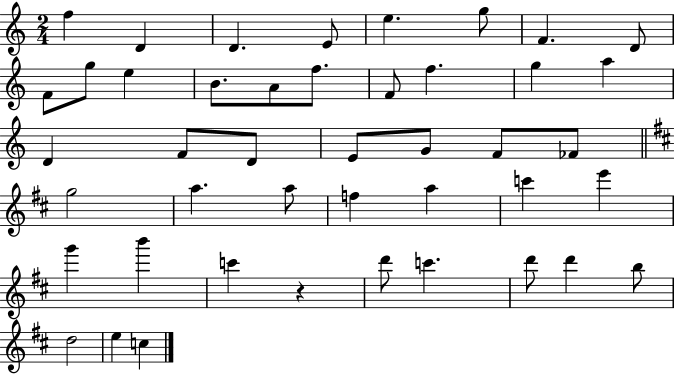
{
  \clef treble
  \numericTimeSignature
  \time 2/4
  \key c \major
  f''4 d'4 | d'4. e'8 | e''4. g''8 | f'4. d'8 | \break f'8 g''8 e''4 | b'8. a'8 f''8. | f'8 f''4. | g''4 a''4 | \break d'4 f'8 d'8 | e'8 g'8 f'8 fes'8 | \bar "||" \break \key d \major g''2 | a''4. a''8 | f''4 a''4 | c'''4 e'''4 | \break g'''4 b'''4 | c'''4 r4 | d'''8 c'''4. | d'''8 d'''4 b''8 | \break d''2 | e''4 c''4 | \bar "|."
}